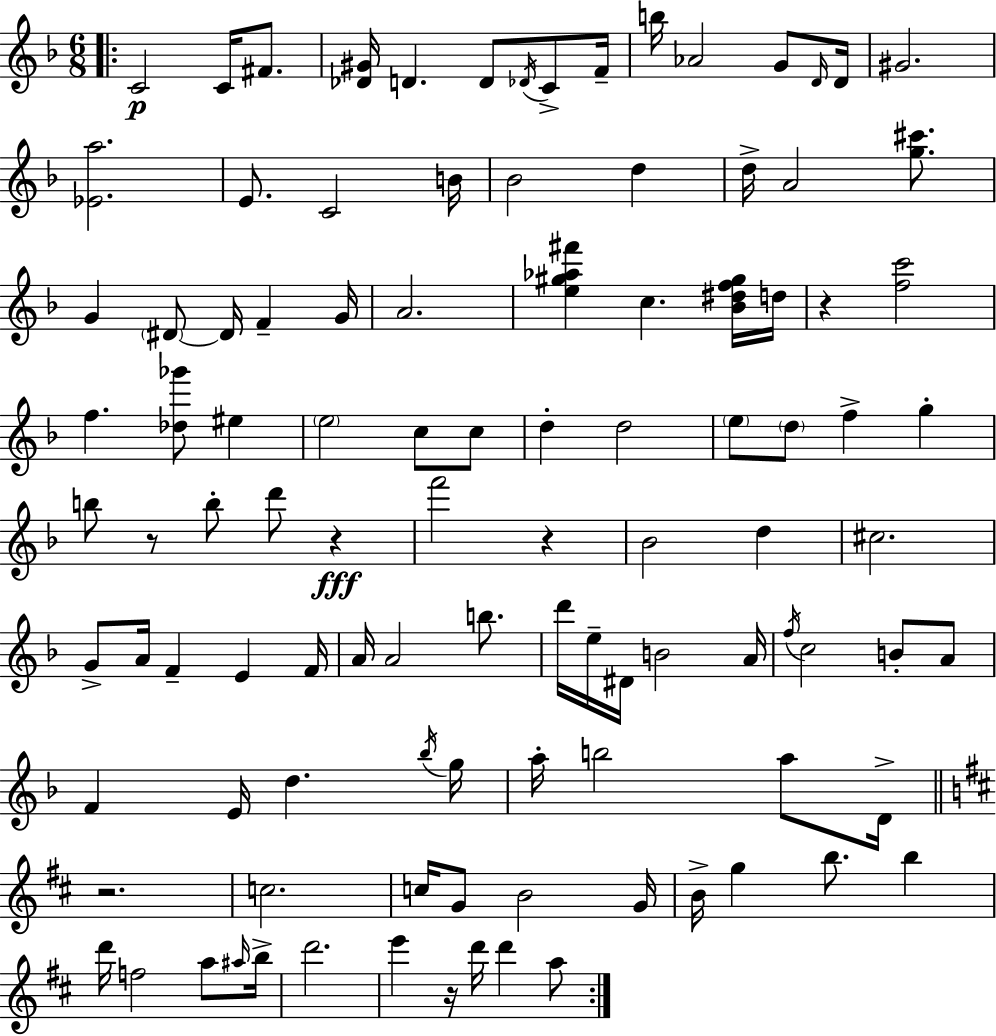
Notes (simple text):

C4/h C4/s F#4/e. [Db4,G#4]/s D4/q. D4/e {Db4/s} C4/e F4/s B5/s Ab4/h G4/e {D4/s} D4/s G#4/h. [Eb4,A5]/h. E4/e. C4/h B4/s Bb4/h D5/q D5/s A4/h [G5,C#6]/e. G4/q D#4/e D#4/s F4/q G4/s A4/h. [E5,G#5,Ab5,F#6]/q C5/q. [Bb4,D#5,F5,G#5]/s D5/s R/q [F5,C6]/h F5/q. [Db5,Gb6]/e E#5/q E5/h C5/e C5/e D5/q D5/h E5/e D5/e F5/q G5/q B5/e R/e B5/e D6/e R/q F6/h R/q Bb4/h D5/q C#5/h. G4/e A4/s F4/q E4/q F4/s A4/s A4/h B5/e. D6/s E5/s D#4/s B4/h A4/s {F5/s} C5/h B4/e A4/e F4/q E4/s D5/q. {Bb5/s} G5/s A5/s B5/h A5/e D4/s R/h. C5/h. C5/s G4/e B4/h G4/s B4/s G5/q B5/e. B5/q D6/s F5/h A5/e {A#5/s} B5/s D6/h. E6/q R/s D6/s D6/q A5/e